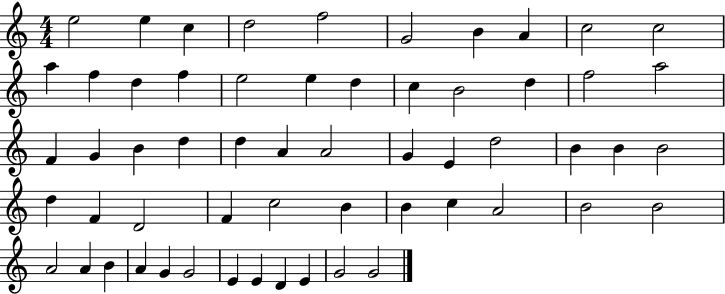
{
  \clef treble
  \numericTimeSignature
  \time 4/4
  \key c \major
  e''2 e''4 c''4 | d''2 f''2 | g'2 b'4 a'4 | c''2 c''2 | \break a''4 f''4 d''4 f''4 | e''2 e''4 d''4 | c''4 b'2 d''4 | f''2 a''2 | \break f'4 g'4 b'4 d''4 | d''4 a'4 a'2 | g'4 e'4 d''2 | b'4 b'4 b'2 | \break d''4 f'4 d'2 | f'4 c''2 b'4 | b'4 c''4 a'2 | b'2 b'2 | \break a'2 a'4 b'4 | a'4 g'4 g'2 | e'4 e'4 d'4 e'4 | g'2 g'2 | \break \bar "|."
}